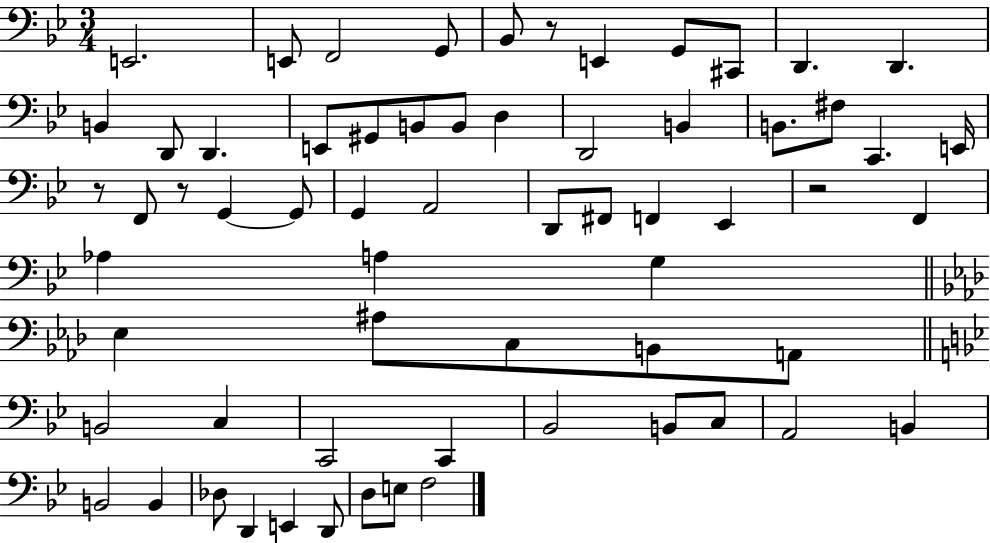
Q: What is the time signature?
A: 3/4